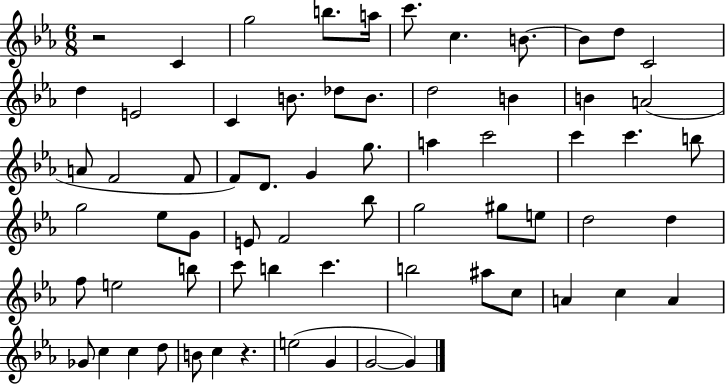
{
  \clef treble
  \numericTimeSignature
  \time 6/8
  \key ees \major
  r2 c'4 | g''2 b''8. a''16 | c'''8. c''4. b'8.~ | b'8 d''8 c'2 | \break d''4 e'2 | c'4 b'8. des''8 b'8. | d''2 b'4 | b'4 a'2( | \break a'8 f'2 f'8 | f'8) d'8. g'4 g''8. | a''4 c'''2 | c'''4 c'''4. b''8 | \break g''2 ees''8 g'8 | e'8 f'2 bes''8 | g''2 gis''8 e''8 | d''2 d''4 | \break f''8 e''2 b''8 | c'''8 b''4 c'''4. | b''2 ais''8 c''8 | a'4 c''4 a'4 | \break ges'8 c''4 c''4 d''8 | b'8 c''4 r4. | e''2( g'4 | g'2~ g'4) | \break \bar "|."
}